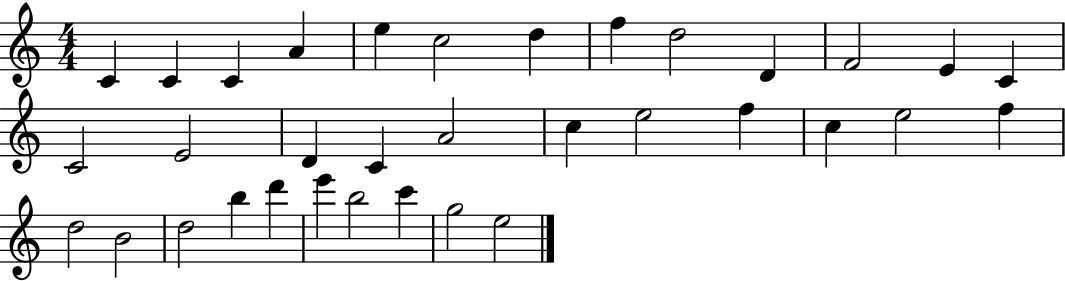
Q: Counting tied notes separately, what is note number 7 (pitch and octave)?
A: D5